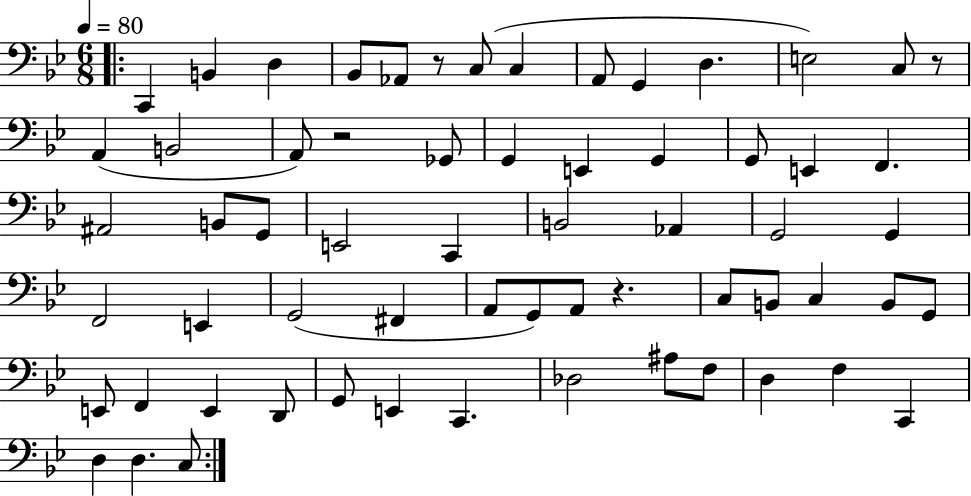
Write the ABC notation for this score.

X:1
T:
M:6/8
L:1/8
Q:1/4=80
K:Bb clef=bass
|: C,,2 =B,,2 D,2 | B,, _A,, z (C, C,2 | A,, G,,2 D,3 | =E,4) C, z |
(A,,2 =B,,4 | A,,) z4 _G,, | G,,2 =E,,2 G,,2 | G,, =E,,2 F,,3 |
^A,,4 =B,, G,, | =E,,4 C,,2 | =B,,4 _A,,2 | G,,4 G,,2 |
F,,4 =E,,2 | (G,,4 ^F,,2 | A,, G,,) A,, z3 | C, =B,, C,2 =B,, G,, |
=E,, F,,2 =E,,2 D,, | G,, =E,,2 C,,3 | _D,4 ^A, F, | D,2 F,2 C,,2 |
D,2 D,3 C, :|